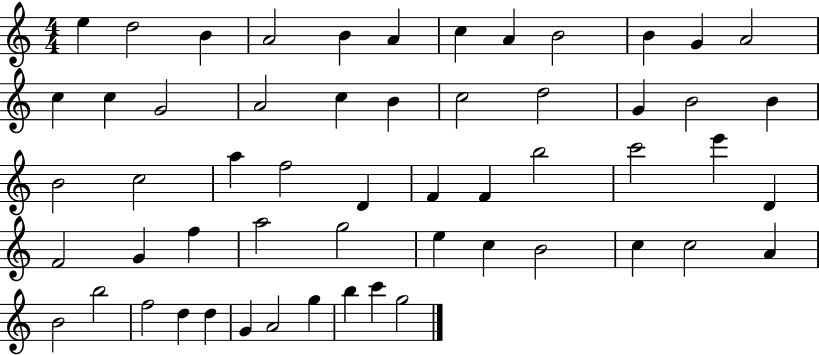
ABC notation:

X:1
T:
M:4/4
L:1/8
K:C
e2 d4 B2 | A4 B2 A2 | c2 A2 B4 | B2 G2 A4 |
c2 c2 G4 | A4 c2 B2 | c4 d4 | G2 B4 B2 |
B4 c4 | a2 f4 D2 | F2 F2 b4 | c'4 e'2 D2 |
F4 G2 f2 | a4 g4 | e2 c2 B4 | c2 c4 A2 |
B4 b4 | f4 d2 d2 | G2 A4 g2 | b2 c'2 g4 |]